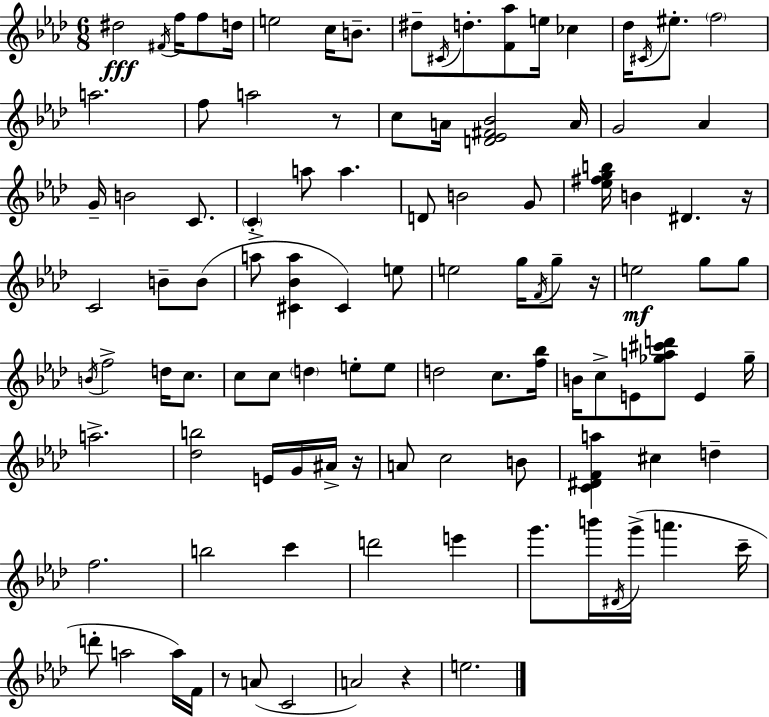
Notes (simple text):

D#5/h {F#4/s} F5/s F5/e D5/s E5/h C5/s B4/e. D#5/e {C#4/s} D5/e. [F4,Ab5]/e E5/s Cb5/q Db5/s {C#4/s} E#5/e. F5/h A5/h. F5/e A5/h R/e C5/e A4/s [D4,Eb4,F#4,Bb4]/h A4/s G4/h Ab4/q G4/s B4/h C4/e. C4/q A5/e A5/q. D4/e B4/h G4/e [Eb5,F#5,G5,B5]/s B4/q D#4/q. R/s C4/h B4/e B4/e A5/e [C#4,Bb4,A5]/q C#4/q E5/e E5/h G5/s {F4/s} G5/e R/s E5/h G5/e G5/e {B4/s} F5/h D5/s C5/e. C5/e C5/e D5/q E5/e E5/e D5/h C5/e. [F5,Bb5]/s B4/s C5/e E4/e [Gb5,A5,C#6,D6]/e E4/q Gb5/s A5/h. [Db5,B5]/h E4/s G4/s A#4/s R/s A4/e C5/h B4/e [C4,D#4,F4,A5]/q C#5/q D5/q F5/h. B5/h C6/q D6/h E6/q G6/e. B6/s {D#4/s} G6/s A6/q. C6/s D6/e A5/h A5/s F4/s R/e A4/e C4/h A4/h R/q E5/h.